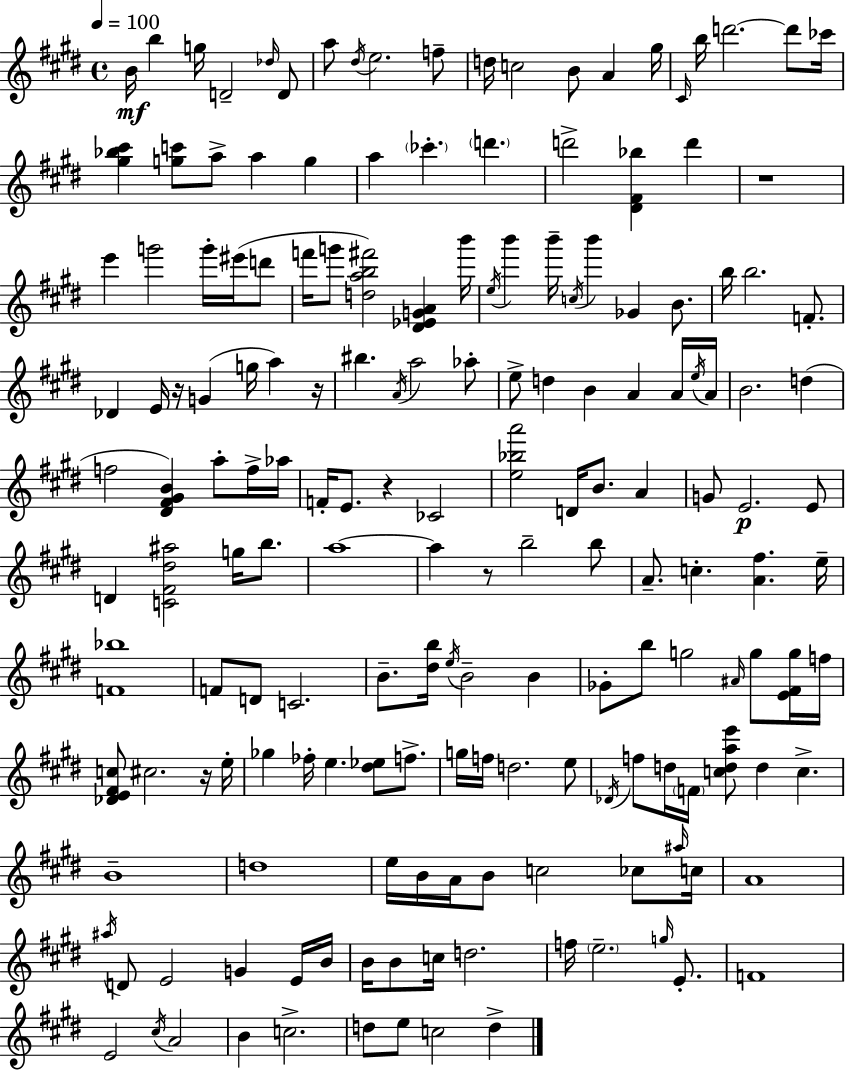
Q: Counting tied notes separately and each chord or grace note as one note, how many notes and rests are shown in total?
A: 172